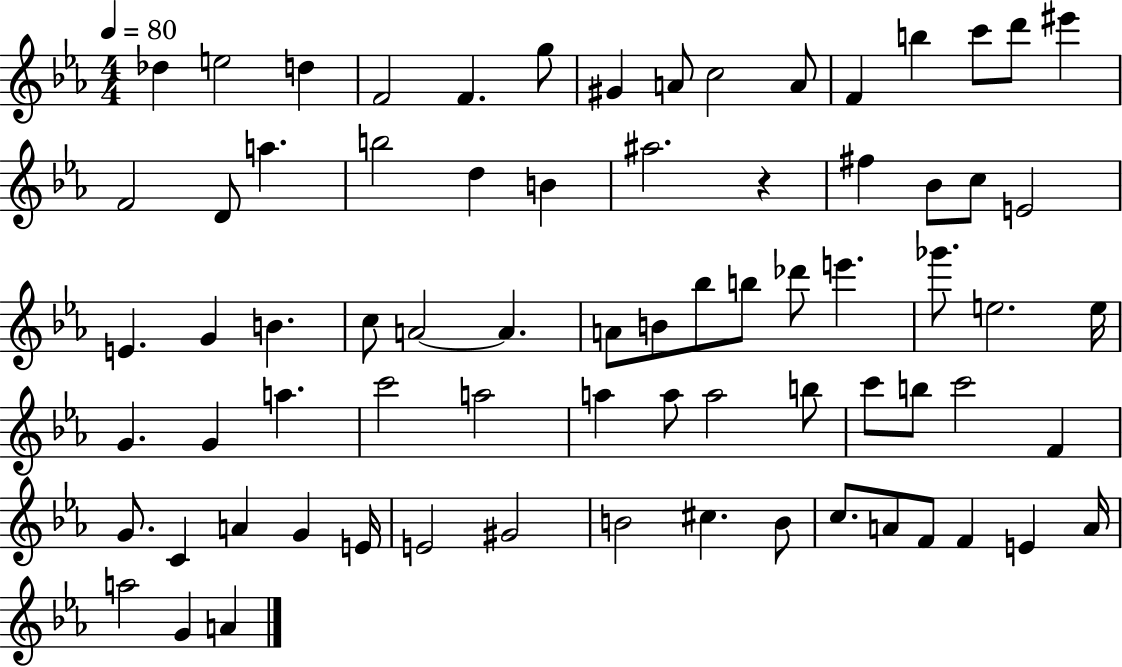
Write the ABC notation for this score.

X:1
T:
M:4/4
L:1/8
Q:1/4=80
K:Eb
_d2 =e4 =d2 | F4 F3 g | ^G2 =A c4 =A | F2 =b2 c' d' ^e'2 |
F4 D =a3 | =b4 d2 =B2 | ^a6 z2 | ^f2 B c =E4 |
=E3 G2 =B3 | c =A4- =A3 | =A =B _b =b _d' =e'3 | _g'3/2 =e6 =e/2 |
G3 G2 =a3 | c'4 =a4 | =a2 =a =a4 =b | c' =b c'4 F2 |
G3/2 C2 =A2 G2 =E/2 | =E4 ^G4 | =B4 ^c3 =B | c3/2 =A F F2 =E2 =A/2 |
=a4 G2 =A2 |]